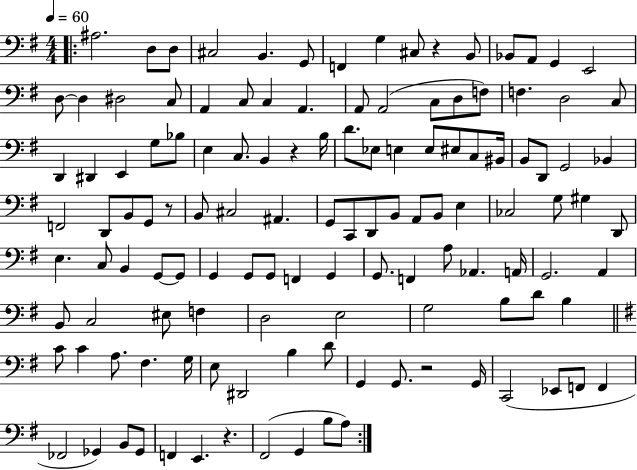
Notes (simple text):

A#3/h. D3/e D3/e C#3/h B2/q. G2/e F2/q G3/q C#3/e R/q B2/e Bb2/e A2/e G2/q E2/h D3/e D3/q D#3/h C3/e A2/q C3/e C3/q A2/q. A2/e A2/h C3/e D3/e F3/e F3/q. D3/h C3/e D2/q D#2/q E2/q G3/e Bb3/e E3/q C3/e. B2/q R/q B3/s D4/e. Eb3/e E3/q E3/e E#3/e C3/e B#2/s B2/e D2/e G2/h Bb2/q F2/h D2/e B2/e G2/e R/e B2/e C#3/h A#2/q. G2/e C2/e D2/e B2/e A2/e B2/e E3/q Cb3/h G3/e G#3/q D2/e E3/q. C3/e B2/q G2/e G2/e G2/q G2/e G2/e F2/q G2/q G2/e. F2/q A3/e Ab2/q. A2/s G2/h. A2/q B2/e C3/h E#3/e F3/q D3/h E3/h G3/h B3/e D4/e B3/q C4/e C4/q A3/e. F#3/q. G3/s E3/e D#2/h B3/q D4/e G2/q G2/e. R/h G2/s C2/h Eb2/e F2/e F2/q Fb2/h Gb2/q B2/e Gb2/e F2/q E2/q. R/q. F#2/h G2/q B3/e A3/e